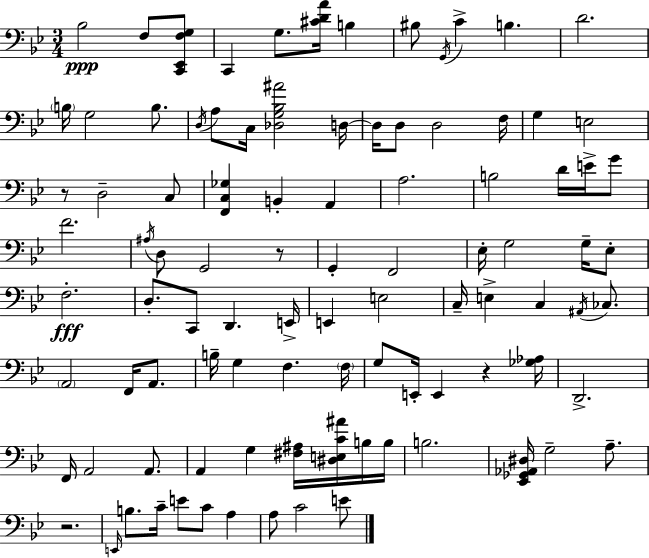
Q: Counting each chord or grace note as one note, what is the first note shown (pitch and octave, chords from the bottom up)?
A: Bb3